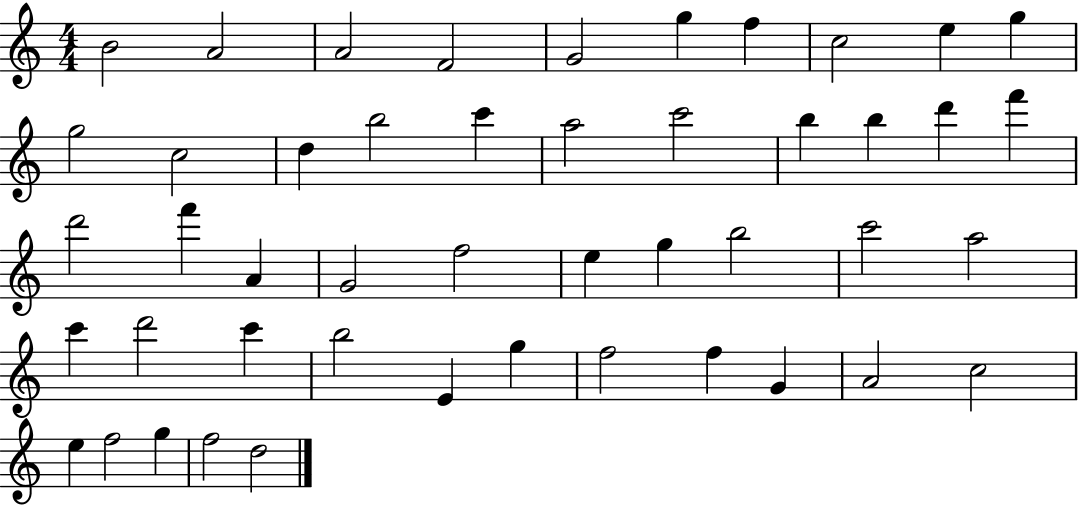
B4/h A4/h A4/h F4/h G4/h G5/q F5/q C5/h E5/q G5/q G5/h C5/h D5/q B5/h C6/q A5/h C6/h B5/q B5/q D6/q F6/q D6/h F6/q A4/q G4/h F5/h E5/q G5/q B5/h C6/h A5/h C6/q D6/h C6/q B5/h E4/q G5/q F5/h F5/q G4/q A4/h C5/h E5/q F5/h G5/q F5/h D5/h